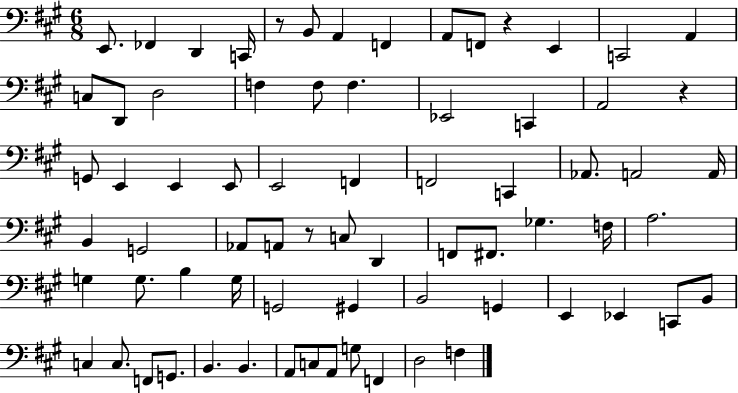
{
  \clef bass
  \numericTimeSignature
  \time 6/8
  \key a \major
  e,8. fes,4 d,4 c,16 | r8 b,8 a,4 f,4 | a,8 f,8 r4 e,4 | c,2 a,4 | \break c8 d,8 d2 | f4 f8 f4. | ees,2 c,4 | a,2 r4 | \break g,8 e,4 e,4 e,8 | e,2 f,4 | f,2 c,4 | aes,8. a,2 a,16 | \break b,4 g,2 | aes,8 a,8 r8 c8 d,4 | f,8 fis,8. ges4. f16 | a2. | \break g4 g8. b4 g16 | g,2 gis,4 | b,2 g,4 | e,4 ees,4 c,8 b,8 | \break c4 c8. f,8 g,8. | b,4. b,4. | a,8 c8 a,8 g8 f,4 | d2 f4 | \break \bar "|."
}